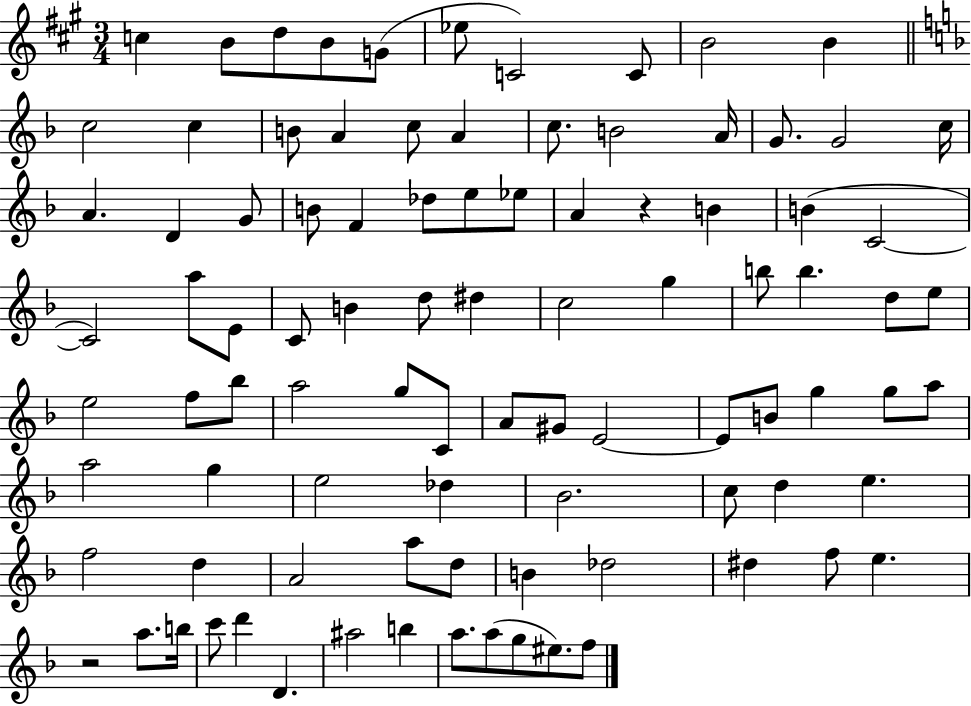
X:1
T:
M:3/4
L:1/8
K:A
=c2 B d B (=G | _e =C4) =C | B4 B2 ||
K:F
c4 c2 | =B A2 c A2 | c3/2 =B4 A/2 | G3/2 G4 c/2 |
A3 D2 G | =B F2 _d e _e | A2 z2 =B2 | (=B2 C4- |
C4) a E | C =B2 d ^d2 | c4 g2 | =b =b3 d e |
e4 f b | a4 g C | A ^G E4- | E =B g2 g a |
a4 g2 | e4 _d2 | B6 | c d2 e3 |
f4 d2 | A4 a d | =B2 _d4 | ^d2 f e3 |
z4 a3/2 =b/2 | c' d'2 D3 | ^a4 =b2 | a3/2 (a g ^e3/2) f |]